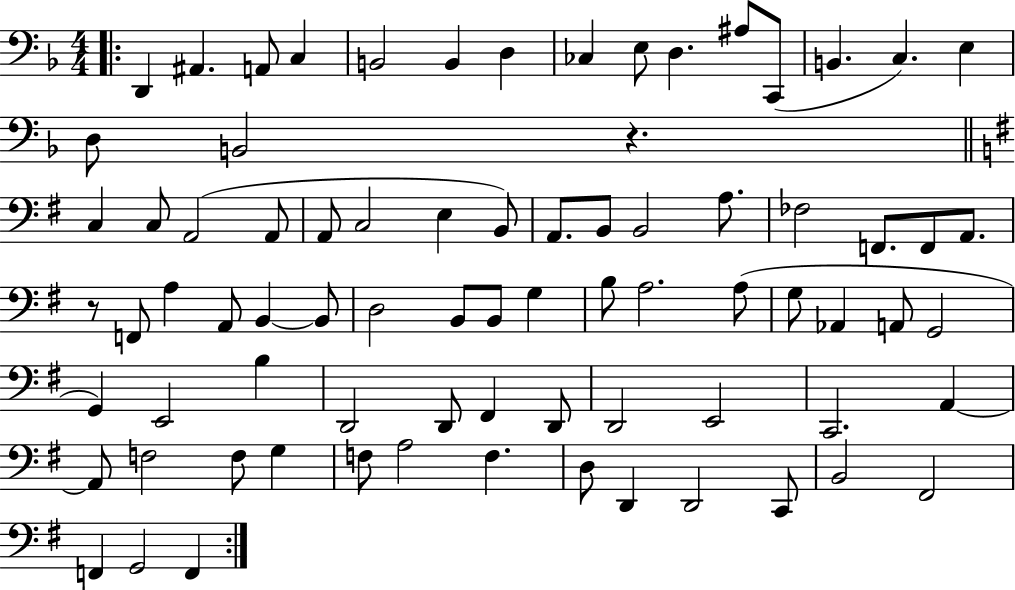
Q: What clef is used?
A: bass